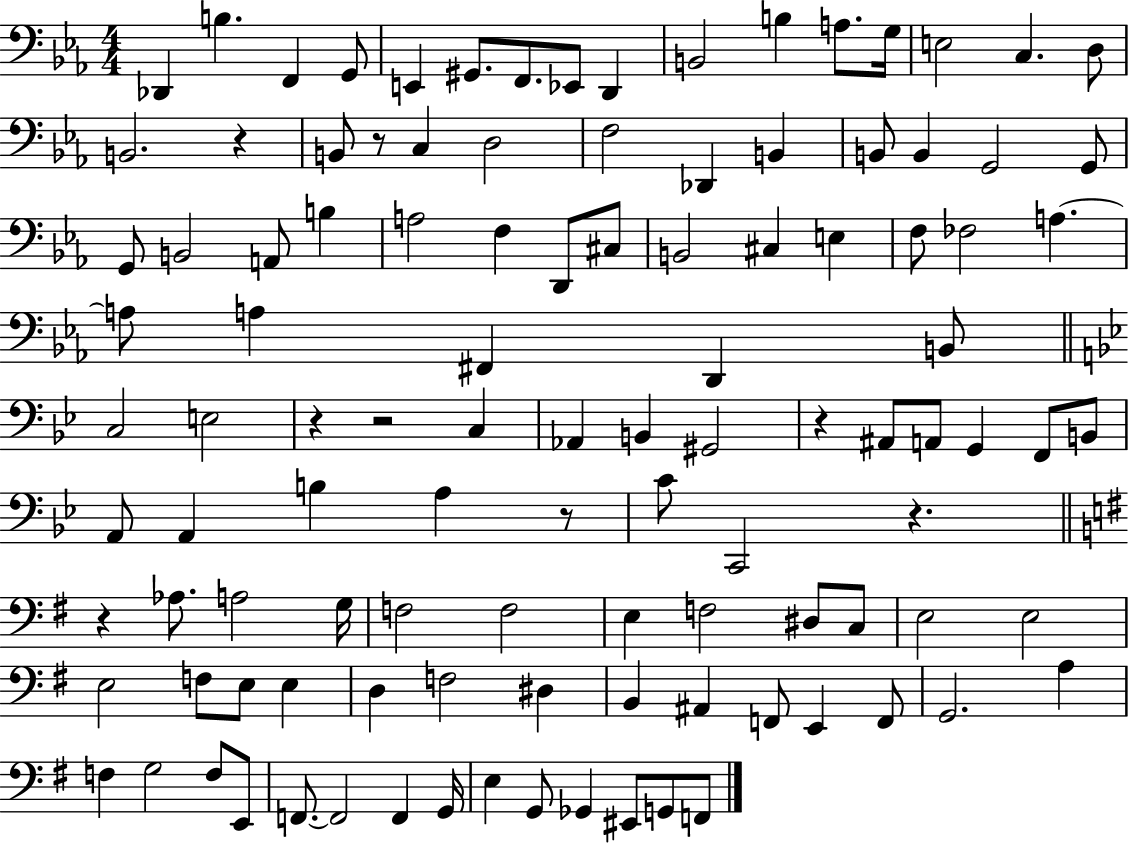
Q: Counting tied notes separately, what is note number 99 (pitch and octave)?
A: Gb2